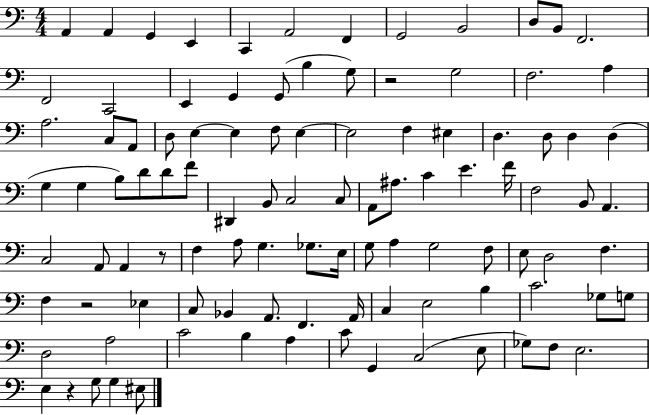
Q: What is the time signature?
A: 4/4